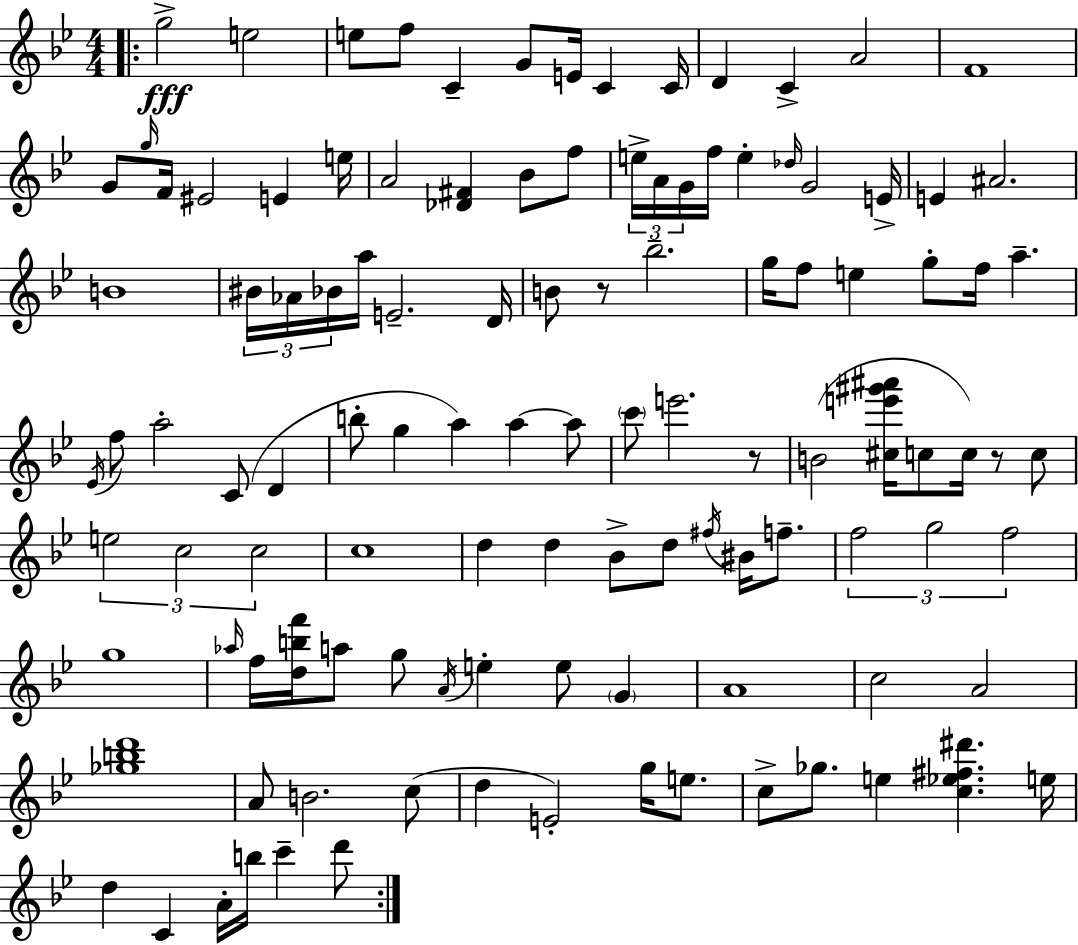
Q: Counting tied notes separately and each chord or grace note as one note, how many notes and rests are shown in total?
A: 114